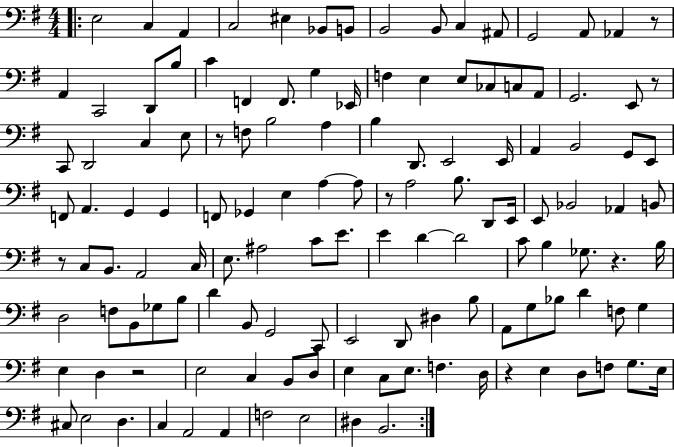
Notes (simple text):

E3/h C3/q A2/q C3/h E#3/q Bb2/e B2/e B2/h B2/e C3/q A#2/e G2/h A2/e Ab2/q R/e A2/q C2/h D2/e B3/e C4/q F2/q F2/e. G3/q Eb2/s F3/q E3/q E3/e Cb3/e C3/e A2/e G2/h. E2/e R/e C2/e D2/h C3/q E3/e R/e F3/e B3/h A3/q B3/q D2/e. E2/h E2/s A2/q B2/h G2/e E2/e F2/e A2/q. G2/q G2/q F2/e Gb2/q E3/q A3/q A3/e R/e A3/h B3/e. D2/e E2/s E2/e Bb2/h Ab2/q B2/e R/e C3/e B2/e. A2/h C3/s E3/e. A#3/h C4/e E4/e. E4/q D4/q D4/h C4/e B3/q Gb3/e. R/q. B3/s D3/h F3/e B2/e Gb3/e B3/e D4/q B2/e G2/h C2/e E2/h D2/e D#3/q B3/e A2/e G3/e Bb3/e D4/q F3/e G3/q E3/q D3/q R/h E3/h C3/q B2/e D3/e E3/q C3/e E3/e. F3/q. D3/s R/q E3/q D3/e F3/e G3/e. E3/s C#3/e E3/h D3/q. C3/q A2/h A2/q F3/h E3/h D#3/q B2/h.